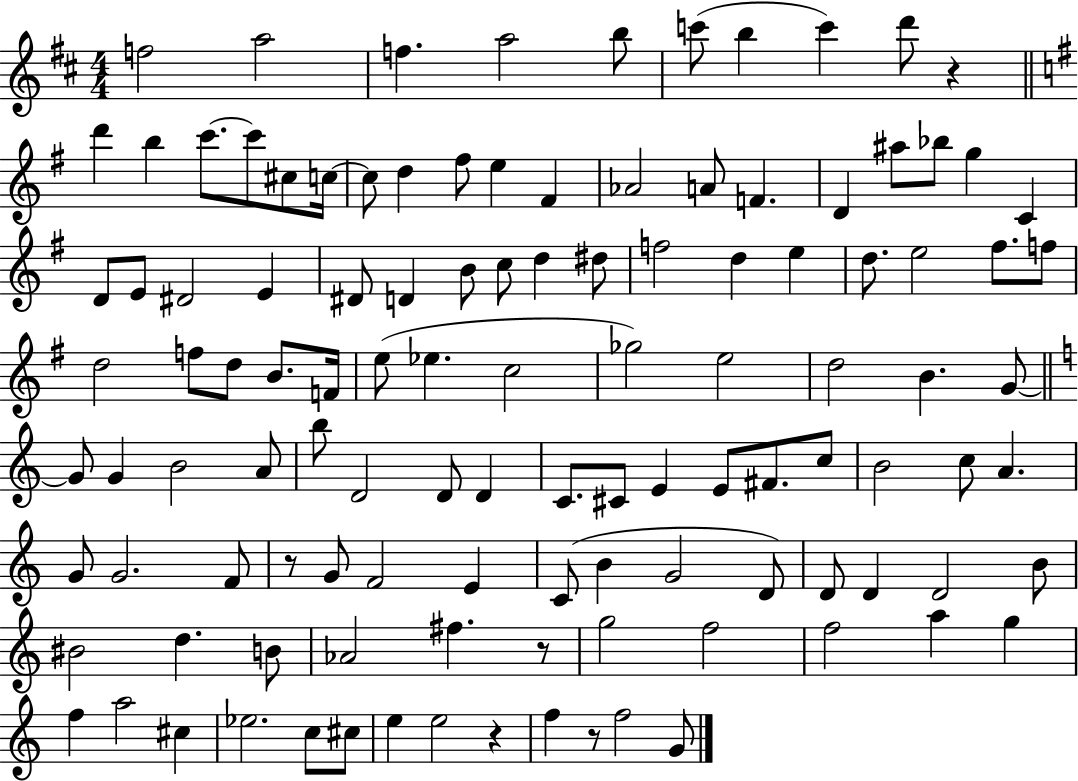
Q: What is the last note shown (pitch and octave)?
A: G4